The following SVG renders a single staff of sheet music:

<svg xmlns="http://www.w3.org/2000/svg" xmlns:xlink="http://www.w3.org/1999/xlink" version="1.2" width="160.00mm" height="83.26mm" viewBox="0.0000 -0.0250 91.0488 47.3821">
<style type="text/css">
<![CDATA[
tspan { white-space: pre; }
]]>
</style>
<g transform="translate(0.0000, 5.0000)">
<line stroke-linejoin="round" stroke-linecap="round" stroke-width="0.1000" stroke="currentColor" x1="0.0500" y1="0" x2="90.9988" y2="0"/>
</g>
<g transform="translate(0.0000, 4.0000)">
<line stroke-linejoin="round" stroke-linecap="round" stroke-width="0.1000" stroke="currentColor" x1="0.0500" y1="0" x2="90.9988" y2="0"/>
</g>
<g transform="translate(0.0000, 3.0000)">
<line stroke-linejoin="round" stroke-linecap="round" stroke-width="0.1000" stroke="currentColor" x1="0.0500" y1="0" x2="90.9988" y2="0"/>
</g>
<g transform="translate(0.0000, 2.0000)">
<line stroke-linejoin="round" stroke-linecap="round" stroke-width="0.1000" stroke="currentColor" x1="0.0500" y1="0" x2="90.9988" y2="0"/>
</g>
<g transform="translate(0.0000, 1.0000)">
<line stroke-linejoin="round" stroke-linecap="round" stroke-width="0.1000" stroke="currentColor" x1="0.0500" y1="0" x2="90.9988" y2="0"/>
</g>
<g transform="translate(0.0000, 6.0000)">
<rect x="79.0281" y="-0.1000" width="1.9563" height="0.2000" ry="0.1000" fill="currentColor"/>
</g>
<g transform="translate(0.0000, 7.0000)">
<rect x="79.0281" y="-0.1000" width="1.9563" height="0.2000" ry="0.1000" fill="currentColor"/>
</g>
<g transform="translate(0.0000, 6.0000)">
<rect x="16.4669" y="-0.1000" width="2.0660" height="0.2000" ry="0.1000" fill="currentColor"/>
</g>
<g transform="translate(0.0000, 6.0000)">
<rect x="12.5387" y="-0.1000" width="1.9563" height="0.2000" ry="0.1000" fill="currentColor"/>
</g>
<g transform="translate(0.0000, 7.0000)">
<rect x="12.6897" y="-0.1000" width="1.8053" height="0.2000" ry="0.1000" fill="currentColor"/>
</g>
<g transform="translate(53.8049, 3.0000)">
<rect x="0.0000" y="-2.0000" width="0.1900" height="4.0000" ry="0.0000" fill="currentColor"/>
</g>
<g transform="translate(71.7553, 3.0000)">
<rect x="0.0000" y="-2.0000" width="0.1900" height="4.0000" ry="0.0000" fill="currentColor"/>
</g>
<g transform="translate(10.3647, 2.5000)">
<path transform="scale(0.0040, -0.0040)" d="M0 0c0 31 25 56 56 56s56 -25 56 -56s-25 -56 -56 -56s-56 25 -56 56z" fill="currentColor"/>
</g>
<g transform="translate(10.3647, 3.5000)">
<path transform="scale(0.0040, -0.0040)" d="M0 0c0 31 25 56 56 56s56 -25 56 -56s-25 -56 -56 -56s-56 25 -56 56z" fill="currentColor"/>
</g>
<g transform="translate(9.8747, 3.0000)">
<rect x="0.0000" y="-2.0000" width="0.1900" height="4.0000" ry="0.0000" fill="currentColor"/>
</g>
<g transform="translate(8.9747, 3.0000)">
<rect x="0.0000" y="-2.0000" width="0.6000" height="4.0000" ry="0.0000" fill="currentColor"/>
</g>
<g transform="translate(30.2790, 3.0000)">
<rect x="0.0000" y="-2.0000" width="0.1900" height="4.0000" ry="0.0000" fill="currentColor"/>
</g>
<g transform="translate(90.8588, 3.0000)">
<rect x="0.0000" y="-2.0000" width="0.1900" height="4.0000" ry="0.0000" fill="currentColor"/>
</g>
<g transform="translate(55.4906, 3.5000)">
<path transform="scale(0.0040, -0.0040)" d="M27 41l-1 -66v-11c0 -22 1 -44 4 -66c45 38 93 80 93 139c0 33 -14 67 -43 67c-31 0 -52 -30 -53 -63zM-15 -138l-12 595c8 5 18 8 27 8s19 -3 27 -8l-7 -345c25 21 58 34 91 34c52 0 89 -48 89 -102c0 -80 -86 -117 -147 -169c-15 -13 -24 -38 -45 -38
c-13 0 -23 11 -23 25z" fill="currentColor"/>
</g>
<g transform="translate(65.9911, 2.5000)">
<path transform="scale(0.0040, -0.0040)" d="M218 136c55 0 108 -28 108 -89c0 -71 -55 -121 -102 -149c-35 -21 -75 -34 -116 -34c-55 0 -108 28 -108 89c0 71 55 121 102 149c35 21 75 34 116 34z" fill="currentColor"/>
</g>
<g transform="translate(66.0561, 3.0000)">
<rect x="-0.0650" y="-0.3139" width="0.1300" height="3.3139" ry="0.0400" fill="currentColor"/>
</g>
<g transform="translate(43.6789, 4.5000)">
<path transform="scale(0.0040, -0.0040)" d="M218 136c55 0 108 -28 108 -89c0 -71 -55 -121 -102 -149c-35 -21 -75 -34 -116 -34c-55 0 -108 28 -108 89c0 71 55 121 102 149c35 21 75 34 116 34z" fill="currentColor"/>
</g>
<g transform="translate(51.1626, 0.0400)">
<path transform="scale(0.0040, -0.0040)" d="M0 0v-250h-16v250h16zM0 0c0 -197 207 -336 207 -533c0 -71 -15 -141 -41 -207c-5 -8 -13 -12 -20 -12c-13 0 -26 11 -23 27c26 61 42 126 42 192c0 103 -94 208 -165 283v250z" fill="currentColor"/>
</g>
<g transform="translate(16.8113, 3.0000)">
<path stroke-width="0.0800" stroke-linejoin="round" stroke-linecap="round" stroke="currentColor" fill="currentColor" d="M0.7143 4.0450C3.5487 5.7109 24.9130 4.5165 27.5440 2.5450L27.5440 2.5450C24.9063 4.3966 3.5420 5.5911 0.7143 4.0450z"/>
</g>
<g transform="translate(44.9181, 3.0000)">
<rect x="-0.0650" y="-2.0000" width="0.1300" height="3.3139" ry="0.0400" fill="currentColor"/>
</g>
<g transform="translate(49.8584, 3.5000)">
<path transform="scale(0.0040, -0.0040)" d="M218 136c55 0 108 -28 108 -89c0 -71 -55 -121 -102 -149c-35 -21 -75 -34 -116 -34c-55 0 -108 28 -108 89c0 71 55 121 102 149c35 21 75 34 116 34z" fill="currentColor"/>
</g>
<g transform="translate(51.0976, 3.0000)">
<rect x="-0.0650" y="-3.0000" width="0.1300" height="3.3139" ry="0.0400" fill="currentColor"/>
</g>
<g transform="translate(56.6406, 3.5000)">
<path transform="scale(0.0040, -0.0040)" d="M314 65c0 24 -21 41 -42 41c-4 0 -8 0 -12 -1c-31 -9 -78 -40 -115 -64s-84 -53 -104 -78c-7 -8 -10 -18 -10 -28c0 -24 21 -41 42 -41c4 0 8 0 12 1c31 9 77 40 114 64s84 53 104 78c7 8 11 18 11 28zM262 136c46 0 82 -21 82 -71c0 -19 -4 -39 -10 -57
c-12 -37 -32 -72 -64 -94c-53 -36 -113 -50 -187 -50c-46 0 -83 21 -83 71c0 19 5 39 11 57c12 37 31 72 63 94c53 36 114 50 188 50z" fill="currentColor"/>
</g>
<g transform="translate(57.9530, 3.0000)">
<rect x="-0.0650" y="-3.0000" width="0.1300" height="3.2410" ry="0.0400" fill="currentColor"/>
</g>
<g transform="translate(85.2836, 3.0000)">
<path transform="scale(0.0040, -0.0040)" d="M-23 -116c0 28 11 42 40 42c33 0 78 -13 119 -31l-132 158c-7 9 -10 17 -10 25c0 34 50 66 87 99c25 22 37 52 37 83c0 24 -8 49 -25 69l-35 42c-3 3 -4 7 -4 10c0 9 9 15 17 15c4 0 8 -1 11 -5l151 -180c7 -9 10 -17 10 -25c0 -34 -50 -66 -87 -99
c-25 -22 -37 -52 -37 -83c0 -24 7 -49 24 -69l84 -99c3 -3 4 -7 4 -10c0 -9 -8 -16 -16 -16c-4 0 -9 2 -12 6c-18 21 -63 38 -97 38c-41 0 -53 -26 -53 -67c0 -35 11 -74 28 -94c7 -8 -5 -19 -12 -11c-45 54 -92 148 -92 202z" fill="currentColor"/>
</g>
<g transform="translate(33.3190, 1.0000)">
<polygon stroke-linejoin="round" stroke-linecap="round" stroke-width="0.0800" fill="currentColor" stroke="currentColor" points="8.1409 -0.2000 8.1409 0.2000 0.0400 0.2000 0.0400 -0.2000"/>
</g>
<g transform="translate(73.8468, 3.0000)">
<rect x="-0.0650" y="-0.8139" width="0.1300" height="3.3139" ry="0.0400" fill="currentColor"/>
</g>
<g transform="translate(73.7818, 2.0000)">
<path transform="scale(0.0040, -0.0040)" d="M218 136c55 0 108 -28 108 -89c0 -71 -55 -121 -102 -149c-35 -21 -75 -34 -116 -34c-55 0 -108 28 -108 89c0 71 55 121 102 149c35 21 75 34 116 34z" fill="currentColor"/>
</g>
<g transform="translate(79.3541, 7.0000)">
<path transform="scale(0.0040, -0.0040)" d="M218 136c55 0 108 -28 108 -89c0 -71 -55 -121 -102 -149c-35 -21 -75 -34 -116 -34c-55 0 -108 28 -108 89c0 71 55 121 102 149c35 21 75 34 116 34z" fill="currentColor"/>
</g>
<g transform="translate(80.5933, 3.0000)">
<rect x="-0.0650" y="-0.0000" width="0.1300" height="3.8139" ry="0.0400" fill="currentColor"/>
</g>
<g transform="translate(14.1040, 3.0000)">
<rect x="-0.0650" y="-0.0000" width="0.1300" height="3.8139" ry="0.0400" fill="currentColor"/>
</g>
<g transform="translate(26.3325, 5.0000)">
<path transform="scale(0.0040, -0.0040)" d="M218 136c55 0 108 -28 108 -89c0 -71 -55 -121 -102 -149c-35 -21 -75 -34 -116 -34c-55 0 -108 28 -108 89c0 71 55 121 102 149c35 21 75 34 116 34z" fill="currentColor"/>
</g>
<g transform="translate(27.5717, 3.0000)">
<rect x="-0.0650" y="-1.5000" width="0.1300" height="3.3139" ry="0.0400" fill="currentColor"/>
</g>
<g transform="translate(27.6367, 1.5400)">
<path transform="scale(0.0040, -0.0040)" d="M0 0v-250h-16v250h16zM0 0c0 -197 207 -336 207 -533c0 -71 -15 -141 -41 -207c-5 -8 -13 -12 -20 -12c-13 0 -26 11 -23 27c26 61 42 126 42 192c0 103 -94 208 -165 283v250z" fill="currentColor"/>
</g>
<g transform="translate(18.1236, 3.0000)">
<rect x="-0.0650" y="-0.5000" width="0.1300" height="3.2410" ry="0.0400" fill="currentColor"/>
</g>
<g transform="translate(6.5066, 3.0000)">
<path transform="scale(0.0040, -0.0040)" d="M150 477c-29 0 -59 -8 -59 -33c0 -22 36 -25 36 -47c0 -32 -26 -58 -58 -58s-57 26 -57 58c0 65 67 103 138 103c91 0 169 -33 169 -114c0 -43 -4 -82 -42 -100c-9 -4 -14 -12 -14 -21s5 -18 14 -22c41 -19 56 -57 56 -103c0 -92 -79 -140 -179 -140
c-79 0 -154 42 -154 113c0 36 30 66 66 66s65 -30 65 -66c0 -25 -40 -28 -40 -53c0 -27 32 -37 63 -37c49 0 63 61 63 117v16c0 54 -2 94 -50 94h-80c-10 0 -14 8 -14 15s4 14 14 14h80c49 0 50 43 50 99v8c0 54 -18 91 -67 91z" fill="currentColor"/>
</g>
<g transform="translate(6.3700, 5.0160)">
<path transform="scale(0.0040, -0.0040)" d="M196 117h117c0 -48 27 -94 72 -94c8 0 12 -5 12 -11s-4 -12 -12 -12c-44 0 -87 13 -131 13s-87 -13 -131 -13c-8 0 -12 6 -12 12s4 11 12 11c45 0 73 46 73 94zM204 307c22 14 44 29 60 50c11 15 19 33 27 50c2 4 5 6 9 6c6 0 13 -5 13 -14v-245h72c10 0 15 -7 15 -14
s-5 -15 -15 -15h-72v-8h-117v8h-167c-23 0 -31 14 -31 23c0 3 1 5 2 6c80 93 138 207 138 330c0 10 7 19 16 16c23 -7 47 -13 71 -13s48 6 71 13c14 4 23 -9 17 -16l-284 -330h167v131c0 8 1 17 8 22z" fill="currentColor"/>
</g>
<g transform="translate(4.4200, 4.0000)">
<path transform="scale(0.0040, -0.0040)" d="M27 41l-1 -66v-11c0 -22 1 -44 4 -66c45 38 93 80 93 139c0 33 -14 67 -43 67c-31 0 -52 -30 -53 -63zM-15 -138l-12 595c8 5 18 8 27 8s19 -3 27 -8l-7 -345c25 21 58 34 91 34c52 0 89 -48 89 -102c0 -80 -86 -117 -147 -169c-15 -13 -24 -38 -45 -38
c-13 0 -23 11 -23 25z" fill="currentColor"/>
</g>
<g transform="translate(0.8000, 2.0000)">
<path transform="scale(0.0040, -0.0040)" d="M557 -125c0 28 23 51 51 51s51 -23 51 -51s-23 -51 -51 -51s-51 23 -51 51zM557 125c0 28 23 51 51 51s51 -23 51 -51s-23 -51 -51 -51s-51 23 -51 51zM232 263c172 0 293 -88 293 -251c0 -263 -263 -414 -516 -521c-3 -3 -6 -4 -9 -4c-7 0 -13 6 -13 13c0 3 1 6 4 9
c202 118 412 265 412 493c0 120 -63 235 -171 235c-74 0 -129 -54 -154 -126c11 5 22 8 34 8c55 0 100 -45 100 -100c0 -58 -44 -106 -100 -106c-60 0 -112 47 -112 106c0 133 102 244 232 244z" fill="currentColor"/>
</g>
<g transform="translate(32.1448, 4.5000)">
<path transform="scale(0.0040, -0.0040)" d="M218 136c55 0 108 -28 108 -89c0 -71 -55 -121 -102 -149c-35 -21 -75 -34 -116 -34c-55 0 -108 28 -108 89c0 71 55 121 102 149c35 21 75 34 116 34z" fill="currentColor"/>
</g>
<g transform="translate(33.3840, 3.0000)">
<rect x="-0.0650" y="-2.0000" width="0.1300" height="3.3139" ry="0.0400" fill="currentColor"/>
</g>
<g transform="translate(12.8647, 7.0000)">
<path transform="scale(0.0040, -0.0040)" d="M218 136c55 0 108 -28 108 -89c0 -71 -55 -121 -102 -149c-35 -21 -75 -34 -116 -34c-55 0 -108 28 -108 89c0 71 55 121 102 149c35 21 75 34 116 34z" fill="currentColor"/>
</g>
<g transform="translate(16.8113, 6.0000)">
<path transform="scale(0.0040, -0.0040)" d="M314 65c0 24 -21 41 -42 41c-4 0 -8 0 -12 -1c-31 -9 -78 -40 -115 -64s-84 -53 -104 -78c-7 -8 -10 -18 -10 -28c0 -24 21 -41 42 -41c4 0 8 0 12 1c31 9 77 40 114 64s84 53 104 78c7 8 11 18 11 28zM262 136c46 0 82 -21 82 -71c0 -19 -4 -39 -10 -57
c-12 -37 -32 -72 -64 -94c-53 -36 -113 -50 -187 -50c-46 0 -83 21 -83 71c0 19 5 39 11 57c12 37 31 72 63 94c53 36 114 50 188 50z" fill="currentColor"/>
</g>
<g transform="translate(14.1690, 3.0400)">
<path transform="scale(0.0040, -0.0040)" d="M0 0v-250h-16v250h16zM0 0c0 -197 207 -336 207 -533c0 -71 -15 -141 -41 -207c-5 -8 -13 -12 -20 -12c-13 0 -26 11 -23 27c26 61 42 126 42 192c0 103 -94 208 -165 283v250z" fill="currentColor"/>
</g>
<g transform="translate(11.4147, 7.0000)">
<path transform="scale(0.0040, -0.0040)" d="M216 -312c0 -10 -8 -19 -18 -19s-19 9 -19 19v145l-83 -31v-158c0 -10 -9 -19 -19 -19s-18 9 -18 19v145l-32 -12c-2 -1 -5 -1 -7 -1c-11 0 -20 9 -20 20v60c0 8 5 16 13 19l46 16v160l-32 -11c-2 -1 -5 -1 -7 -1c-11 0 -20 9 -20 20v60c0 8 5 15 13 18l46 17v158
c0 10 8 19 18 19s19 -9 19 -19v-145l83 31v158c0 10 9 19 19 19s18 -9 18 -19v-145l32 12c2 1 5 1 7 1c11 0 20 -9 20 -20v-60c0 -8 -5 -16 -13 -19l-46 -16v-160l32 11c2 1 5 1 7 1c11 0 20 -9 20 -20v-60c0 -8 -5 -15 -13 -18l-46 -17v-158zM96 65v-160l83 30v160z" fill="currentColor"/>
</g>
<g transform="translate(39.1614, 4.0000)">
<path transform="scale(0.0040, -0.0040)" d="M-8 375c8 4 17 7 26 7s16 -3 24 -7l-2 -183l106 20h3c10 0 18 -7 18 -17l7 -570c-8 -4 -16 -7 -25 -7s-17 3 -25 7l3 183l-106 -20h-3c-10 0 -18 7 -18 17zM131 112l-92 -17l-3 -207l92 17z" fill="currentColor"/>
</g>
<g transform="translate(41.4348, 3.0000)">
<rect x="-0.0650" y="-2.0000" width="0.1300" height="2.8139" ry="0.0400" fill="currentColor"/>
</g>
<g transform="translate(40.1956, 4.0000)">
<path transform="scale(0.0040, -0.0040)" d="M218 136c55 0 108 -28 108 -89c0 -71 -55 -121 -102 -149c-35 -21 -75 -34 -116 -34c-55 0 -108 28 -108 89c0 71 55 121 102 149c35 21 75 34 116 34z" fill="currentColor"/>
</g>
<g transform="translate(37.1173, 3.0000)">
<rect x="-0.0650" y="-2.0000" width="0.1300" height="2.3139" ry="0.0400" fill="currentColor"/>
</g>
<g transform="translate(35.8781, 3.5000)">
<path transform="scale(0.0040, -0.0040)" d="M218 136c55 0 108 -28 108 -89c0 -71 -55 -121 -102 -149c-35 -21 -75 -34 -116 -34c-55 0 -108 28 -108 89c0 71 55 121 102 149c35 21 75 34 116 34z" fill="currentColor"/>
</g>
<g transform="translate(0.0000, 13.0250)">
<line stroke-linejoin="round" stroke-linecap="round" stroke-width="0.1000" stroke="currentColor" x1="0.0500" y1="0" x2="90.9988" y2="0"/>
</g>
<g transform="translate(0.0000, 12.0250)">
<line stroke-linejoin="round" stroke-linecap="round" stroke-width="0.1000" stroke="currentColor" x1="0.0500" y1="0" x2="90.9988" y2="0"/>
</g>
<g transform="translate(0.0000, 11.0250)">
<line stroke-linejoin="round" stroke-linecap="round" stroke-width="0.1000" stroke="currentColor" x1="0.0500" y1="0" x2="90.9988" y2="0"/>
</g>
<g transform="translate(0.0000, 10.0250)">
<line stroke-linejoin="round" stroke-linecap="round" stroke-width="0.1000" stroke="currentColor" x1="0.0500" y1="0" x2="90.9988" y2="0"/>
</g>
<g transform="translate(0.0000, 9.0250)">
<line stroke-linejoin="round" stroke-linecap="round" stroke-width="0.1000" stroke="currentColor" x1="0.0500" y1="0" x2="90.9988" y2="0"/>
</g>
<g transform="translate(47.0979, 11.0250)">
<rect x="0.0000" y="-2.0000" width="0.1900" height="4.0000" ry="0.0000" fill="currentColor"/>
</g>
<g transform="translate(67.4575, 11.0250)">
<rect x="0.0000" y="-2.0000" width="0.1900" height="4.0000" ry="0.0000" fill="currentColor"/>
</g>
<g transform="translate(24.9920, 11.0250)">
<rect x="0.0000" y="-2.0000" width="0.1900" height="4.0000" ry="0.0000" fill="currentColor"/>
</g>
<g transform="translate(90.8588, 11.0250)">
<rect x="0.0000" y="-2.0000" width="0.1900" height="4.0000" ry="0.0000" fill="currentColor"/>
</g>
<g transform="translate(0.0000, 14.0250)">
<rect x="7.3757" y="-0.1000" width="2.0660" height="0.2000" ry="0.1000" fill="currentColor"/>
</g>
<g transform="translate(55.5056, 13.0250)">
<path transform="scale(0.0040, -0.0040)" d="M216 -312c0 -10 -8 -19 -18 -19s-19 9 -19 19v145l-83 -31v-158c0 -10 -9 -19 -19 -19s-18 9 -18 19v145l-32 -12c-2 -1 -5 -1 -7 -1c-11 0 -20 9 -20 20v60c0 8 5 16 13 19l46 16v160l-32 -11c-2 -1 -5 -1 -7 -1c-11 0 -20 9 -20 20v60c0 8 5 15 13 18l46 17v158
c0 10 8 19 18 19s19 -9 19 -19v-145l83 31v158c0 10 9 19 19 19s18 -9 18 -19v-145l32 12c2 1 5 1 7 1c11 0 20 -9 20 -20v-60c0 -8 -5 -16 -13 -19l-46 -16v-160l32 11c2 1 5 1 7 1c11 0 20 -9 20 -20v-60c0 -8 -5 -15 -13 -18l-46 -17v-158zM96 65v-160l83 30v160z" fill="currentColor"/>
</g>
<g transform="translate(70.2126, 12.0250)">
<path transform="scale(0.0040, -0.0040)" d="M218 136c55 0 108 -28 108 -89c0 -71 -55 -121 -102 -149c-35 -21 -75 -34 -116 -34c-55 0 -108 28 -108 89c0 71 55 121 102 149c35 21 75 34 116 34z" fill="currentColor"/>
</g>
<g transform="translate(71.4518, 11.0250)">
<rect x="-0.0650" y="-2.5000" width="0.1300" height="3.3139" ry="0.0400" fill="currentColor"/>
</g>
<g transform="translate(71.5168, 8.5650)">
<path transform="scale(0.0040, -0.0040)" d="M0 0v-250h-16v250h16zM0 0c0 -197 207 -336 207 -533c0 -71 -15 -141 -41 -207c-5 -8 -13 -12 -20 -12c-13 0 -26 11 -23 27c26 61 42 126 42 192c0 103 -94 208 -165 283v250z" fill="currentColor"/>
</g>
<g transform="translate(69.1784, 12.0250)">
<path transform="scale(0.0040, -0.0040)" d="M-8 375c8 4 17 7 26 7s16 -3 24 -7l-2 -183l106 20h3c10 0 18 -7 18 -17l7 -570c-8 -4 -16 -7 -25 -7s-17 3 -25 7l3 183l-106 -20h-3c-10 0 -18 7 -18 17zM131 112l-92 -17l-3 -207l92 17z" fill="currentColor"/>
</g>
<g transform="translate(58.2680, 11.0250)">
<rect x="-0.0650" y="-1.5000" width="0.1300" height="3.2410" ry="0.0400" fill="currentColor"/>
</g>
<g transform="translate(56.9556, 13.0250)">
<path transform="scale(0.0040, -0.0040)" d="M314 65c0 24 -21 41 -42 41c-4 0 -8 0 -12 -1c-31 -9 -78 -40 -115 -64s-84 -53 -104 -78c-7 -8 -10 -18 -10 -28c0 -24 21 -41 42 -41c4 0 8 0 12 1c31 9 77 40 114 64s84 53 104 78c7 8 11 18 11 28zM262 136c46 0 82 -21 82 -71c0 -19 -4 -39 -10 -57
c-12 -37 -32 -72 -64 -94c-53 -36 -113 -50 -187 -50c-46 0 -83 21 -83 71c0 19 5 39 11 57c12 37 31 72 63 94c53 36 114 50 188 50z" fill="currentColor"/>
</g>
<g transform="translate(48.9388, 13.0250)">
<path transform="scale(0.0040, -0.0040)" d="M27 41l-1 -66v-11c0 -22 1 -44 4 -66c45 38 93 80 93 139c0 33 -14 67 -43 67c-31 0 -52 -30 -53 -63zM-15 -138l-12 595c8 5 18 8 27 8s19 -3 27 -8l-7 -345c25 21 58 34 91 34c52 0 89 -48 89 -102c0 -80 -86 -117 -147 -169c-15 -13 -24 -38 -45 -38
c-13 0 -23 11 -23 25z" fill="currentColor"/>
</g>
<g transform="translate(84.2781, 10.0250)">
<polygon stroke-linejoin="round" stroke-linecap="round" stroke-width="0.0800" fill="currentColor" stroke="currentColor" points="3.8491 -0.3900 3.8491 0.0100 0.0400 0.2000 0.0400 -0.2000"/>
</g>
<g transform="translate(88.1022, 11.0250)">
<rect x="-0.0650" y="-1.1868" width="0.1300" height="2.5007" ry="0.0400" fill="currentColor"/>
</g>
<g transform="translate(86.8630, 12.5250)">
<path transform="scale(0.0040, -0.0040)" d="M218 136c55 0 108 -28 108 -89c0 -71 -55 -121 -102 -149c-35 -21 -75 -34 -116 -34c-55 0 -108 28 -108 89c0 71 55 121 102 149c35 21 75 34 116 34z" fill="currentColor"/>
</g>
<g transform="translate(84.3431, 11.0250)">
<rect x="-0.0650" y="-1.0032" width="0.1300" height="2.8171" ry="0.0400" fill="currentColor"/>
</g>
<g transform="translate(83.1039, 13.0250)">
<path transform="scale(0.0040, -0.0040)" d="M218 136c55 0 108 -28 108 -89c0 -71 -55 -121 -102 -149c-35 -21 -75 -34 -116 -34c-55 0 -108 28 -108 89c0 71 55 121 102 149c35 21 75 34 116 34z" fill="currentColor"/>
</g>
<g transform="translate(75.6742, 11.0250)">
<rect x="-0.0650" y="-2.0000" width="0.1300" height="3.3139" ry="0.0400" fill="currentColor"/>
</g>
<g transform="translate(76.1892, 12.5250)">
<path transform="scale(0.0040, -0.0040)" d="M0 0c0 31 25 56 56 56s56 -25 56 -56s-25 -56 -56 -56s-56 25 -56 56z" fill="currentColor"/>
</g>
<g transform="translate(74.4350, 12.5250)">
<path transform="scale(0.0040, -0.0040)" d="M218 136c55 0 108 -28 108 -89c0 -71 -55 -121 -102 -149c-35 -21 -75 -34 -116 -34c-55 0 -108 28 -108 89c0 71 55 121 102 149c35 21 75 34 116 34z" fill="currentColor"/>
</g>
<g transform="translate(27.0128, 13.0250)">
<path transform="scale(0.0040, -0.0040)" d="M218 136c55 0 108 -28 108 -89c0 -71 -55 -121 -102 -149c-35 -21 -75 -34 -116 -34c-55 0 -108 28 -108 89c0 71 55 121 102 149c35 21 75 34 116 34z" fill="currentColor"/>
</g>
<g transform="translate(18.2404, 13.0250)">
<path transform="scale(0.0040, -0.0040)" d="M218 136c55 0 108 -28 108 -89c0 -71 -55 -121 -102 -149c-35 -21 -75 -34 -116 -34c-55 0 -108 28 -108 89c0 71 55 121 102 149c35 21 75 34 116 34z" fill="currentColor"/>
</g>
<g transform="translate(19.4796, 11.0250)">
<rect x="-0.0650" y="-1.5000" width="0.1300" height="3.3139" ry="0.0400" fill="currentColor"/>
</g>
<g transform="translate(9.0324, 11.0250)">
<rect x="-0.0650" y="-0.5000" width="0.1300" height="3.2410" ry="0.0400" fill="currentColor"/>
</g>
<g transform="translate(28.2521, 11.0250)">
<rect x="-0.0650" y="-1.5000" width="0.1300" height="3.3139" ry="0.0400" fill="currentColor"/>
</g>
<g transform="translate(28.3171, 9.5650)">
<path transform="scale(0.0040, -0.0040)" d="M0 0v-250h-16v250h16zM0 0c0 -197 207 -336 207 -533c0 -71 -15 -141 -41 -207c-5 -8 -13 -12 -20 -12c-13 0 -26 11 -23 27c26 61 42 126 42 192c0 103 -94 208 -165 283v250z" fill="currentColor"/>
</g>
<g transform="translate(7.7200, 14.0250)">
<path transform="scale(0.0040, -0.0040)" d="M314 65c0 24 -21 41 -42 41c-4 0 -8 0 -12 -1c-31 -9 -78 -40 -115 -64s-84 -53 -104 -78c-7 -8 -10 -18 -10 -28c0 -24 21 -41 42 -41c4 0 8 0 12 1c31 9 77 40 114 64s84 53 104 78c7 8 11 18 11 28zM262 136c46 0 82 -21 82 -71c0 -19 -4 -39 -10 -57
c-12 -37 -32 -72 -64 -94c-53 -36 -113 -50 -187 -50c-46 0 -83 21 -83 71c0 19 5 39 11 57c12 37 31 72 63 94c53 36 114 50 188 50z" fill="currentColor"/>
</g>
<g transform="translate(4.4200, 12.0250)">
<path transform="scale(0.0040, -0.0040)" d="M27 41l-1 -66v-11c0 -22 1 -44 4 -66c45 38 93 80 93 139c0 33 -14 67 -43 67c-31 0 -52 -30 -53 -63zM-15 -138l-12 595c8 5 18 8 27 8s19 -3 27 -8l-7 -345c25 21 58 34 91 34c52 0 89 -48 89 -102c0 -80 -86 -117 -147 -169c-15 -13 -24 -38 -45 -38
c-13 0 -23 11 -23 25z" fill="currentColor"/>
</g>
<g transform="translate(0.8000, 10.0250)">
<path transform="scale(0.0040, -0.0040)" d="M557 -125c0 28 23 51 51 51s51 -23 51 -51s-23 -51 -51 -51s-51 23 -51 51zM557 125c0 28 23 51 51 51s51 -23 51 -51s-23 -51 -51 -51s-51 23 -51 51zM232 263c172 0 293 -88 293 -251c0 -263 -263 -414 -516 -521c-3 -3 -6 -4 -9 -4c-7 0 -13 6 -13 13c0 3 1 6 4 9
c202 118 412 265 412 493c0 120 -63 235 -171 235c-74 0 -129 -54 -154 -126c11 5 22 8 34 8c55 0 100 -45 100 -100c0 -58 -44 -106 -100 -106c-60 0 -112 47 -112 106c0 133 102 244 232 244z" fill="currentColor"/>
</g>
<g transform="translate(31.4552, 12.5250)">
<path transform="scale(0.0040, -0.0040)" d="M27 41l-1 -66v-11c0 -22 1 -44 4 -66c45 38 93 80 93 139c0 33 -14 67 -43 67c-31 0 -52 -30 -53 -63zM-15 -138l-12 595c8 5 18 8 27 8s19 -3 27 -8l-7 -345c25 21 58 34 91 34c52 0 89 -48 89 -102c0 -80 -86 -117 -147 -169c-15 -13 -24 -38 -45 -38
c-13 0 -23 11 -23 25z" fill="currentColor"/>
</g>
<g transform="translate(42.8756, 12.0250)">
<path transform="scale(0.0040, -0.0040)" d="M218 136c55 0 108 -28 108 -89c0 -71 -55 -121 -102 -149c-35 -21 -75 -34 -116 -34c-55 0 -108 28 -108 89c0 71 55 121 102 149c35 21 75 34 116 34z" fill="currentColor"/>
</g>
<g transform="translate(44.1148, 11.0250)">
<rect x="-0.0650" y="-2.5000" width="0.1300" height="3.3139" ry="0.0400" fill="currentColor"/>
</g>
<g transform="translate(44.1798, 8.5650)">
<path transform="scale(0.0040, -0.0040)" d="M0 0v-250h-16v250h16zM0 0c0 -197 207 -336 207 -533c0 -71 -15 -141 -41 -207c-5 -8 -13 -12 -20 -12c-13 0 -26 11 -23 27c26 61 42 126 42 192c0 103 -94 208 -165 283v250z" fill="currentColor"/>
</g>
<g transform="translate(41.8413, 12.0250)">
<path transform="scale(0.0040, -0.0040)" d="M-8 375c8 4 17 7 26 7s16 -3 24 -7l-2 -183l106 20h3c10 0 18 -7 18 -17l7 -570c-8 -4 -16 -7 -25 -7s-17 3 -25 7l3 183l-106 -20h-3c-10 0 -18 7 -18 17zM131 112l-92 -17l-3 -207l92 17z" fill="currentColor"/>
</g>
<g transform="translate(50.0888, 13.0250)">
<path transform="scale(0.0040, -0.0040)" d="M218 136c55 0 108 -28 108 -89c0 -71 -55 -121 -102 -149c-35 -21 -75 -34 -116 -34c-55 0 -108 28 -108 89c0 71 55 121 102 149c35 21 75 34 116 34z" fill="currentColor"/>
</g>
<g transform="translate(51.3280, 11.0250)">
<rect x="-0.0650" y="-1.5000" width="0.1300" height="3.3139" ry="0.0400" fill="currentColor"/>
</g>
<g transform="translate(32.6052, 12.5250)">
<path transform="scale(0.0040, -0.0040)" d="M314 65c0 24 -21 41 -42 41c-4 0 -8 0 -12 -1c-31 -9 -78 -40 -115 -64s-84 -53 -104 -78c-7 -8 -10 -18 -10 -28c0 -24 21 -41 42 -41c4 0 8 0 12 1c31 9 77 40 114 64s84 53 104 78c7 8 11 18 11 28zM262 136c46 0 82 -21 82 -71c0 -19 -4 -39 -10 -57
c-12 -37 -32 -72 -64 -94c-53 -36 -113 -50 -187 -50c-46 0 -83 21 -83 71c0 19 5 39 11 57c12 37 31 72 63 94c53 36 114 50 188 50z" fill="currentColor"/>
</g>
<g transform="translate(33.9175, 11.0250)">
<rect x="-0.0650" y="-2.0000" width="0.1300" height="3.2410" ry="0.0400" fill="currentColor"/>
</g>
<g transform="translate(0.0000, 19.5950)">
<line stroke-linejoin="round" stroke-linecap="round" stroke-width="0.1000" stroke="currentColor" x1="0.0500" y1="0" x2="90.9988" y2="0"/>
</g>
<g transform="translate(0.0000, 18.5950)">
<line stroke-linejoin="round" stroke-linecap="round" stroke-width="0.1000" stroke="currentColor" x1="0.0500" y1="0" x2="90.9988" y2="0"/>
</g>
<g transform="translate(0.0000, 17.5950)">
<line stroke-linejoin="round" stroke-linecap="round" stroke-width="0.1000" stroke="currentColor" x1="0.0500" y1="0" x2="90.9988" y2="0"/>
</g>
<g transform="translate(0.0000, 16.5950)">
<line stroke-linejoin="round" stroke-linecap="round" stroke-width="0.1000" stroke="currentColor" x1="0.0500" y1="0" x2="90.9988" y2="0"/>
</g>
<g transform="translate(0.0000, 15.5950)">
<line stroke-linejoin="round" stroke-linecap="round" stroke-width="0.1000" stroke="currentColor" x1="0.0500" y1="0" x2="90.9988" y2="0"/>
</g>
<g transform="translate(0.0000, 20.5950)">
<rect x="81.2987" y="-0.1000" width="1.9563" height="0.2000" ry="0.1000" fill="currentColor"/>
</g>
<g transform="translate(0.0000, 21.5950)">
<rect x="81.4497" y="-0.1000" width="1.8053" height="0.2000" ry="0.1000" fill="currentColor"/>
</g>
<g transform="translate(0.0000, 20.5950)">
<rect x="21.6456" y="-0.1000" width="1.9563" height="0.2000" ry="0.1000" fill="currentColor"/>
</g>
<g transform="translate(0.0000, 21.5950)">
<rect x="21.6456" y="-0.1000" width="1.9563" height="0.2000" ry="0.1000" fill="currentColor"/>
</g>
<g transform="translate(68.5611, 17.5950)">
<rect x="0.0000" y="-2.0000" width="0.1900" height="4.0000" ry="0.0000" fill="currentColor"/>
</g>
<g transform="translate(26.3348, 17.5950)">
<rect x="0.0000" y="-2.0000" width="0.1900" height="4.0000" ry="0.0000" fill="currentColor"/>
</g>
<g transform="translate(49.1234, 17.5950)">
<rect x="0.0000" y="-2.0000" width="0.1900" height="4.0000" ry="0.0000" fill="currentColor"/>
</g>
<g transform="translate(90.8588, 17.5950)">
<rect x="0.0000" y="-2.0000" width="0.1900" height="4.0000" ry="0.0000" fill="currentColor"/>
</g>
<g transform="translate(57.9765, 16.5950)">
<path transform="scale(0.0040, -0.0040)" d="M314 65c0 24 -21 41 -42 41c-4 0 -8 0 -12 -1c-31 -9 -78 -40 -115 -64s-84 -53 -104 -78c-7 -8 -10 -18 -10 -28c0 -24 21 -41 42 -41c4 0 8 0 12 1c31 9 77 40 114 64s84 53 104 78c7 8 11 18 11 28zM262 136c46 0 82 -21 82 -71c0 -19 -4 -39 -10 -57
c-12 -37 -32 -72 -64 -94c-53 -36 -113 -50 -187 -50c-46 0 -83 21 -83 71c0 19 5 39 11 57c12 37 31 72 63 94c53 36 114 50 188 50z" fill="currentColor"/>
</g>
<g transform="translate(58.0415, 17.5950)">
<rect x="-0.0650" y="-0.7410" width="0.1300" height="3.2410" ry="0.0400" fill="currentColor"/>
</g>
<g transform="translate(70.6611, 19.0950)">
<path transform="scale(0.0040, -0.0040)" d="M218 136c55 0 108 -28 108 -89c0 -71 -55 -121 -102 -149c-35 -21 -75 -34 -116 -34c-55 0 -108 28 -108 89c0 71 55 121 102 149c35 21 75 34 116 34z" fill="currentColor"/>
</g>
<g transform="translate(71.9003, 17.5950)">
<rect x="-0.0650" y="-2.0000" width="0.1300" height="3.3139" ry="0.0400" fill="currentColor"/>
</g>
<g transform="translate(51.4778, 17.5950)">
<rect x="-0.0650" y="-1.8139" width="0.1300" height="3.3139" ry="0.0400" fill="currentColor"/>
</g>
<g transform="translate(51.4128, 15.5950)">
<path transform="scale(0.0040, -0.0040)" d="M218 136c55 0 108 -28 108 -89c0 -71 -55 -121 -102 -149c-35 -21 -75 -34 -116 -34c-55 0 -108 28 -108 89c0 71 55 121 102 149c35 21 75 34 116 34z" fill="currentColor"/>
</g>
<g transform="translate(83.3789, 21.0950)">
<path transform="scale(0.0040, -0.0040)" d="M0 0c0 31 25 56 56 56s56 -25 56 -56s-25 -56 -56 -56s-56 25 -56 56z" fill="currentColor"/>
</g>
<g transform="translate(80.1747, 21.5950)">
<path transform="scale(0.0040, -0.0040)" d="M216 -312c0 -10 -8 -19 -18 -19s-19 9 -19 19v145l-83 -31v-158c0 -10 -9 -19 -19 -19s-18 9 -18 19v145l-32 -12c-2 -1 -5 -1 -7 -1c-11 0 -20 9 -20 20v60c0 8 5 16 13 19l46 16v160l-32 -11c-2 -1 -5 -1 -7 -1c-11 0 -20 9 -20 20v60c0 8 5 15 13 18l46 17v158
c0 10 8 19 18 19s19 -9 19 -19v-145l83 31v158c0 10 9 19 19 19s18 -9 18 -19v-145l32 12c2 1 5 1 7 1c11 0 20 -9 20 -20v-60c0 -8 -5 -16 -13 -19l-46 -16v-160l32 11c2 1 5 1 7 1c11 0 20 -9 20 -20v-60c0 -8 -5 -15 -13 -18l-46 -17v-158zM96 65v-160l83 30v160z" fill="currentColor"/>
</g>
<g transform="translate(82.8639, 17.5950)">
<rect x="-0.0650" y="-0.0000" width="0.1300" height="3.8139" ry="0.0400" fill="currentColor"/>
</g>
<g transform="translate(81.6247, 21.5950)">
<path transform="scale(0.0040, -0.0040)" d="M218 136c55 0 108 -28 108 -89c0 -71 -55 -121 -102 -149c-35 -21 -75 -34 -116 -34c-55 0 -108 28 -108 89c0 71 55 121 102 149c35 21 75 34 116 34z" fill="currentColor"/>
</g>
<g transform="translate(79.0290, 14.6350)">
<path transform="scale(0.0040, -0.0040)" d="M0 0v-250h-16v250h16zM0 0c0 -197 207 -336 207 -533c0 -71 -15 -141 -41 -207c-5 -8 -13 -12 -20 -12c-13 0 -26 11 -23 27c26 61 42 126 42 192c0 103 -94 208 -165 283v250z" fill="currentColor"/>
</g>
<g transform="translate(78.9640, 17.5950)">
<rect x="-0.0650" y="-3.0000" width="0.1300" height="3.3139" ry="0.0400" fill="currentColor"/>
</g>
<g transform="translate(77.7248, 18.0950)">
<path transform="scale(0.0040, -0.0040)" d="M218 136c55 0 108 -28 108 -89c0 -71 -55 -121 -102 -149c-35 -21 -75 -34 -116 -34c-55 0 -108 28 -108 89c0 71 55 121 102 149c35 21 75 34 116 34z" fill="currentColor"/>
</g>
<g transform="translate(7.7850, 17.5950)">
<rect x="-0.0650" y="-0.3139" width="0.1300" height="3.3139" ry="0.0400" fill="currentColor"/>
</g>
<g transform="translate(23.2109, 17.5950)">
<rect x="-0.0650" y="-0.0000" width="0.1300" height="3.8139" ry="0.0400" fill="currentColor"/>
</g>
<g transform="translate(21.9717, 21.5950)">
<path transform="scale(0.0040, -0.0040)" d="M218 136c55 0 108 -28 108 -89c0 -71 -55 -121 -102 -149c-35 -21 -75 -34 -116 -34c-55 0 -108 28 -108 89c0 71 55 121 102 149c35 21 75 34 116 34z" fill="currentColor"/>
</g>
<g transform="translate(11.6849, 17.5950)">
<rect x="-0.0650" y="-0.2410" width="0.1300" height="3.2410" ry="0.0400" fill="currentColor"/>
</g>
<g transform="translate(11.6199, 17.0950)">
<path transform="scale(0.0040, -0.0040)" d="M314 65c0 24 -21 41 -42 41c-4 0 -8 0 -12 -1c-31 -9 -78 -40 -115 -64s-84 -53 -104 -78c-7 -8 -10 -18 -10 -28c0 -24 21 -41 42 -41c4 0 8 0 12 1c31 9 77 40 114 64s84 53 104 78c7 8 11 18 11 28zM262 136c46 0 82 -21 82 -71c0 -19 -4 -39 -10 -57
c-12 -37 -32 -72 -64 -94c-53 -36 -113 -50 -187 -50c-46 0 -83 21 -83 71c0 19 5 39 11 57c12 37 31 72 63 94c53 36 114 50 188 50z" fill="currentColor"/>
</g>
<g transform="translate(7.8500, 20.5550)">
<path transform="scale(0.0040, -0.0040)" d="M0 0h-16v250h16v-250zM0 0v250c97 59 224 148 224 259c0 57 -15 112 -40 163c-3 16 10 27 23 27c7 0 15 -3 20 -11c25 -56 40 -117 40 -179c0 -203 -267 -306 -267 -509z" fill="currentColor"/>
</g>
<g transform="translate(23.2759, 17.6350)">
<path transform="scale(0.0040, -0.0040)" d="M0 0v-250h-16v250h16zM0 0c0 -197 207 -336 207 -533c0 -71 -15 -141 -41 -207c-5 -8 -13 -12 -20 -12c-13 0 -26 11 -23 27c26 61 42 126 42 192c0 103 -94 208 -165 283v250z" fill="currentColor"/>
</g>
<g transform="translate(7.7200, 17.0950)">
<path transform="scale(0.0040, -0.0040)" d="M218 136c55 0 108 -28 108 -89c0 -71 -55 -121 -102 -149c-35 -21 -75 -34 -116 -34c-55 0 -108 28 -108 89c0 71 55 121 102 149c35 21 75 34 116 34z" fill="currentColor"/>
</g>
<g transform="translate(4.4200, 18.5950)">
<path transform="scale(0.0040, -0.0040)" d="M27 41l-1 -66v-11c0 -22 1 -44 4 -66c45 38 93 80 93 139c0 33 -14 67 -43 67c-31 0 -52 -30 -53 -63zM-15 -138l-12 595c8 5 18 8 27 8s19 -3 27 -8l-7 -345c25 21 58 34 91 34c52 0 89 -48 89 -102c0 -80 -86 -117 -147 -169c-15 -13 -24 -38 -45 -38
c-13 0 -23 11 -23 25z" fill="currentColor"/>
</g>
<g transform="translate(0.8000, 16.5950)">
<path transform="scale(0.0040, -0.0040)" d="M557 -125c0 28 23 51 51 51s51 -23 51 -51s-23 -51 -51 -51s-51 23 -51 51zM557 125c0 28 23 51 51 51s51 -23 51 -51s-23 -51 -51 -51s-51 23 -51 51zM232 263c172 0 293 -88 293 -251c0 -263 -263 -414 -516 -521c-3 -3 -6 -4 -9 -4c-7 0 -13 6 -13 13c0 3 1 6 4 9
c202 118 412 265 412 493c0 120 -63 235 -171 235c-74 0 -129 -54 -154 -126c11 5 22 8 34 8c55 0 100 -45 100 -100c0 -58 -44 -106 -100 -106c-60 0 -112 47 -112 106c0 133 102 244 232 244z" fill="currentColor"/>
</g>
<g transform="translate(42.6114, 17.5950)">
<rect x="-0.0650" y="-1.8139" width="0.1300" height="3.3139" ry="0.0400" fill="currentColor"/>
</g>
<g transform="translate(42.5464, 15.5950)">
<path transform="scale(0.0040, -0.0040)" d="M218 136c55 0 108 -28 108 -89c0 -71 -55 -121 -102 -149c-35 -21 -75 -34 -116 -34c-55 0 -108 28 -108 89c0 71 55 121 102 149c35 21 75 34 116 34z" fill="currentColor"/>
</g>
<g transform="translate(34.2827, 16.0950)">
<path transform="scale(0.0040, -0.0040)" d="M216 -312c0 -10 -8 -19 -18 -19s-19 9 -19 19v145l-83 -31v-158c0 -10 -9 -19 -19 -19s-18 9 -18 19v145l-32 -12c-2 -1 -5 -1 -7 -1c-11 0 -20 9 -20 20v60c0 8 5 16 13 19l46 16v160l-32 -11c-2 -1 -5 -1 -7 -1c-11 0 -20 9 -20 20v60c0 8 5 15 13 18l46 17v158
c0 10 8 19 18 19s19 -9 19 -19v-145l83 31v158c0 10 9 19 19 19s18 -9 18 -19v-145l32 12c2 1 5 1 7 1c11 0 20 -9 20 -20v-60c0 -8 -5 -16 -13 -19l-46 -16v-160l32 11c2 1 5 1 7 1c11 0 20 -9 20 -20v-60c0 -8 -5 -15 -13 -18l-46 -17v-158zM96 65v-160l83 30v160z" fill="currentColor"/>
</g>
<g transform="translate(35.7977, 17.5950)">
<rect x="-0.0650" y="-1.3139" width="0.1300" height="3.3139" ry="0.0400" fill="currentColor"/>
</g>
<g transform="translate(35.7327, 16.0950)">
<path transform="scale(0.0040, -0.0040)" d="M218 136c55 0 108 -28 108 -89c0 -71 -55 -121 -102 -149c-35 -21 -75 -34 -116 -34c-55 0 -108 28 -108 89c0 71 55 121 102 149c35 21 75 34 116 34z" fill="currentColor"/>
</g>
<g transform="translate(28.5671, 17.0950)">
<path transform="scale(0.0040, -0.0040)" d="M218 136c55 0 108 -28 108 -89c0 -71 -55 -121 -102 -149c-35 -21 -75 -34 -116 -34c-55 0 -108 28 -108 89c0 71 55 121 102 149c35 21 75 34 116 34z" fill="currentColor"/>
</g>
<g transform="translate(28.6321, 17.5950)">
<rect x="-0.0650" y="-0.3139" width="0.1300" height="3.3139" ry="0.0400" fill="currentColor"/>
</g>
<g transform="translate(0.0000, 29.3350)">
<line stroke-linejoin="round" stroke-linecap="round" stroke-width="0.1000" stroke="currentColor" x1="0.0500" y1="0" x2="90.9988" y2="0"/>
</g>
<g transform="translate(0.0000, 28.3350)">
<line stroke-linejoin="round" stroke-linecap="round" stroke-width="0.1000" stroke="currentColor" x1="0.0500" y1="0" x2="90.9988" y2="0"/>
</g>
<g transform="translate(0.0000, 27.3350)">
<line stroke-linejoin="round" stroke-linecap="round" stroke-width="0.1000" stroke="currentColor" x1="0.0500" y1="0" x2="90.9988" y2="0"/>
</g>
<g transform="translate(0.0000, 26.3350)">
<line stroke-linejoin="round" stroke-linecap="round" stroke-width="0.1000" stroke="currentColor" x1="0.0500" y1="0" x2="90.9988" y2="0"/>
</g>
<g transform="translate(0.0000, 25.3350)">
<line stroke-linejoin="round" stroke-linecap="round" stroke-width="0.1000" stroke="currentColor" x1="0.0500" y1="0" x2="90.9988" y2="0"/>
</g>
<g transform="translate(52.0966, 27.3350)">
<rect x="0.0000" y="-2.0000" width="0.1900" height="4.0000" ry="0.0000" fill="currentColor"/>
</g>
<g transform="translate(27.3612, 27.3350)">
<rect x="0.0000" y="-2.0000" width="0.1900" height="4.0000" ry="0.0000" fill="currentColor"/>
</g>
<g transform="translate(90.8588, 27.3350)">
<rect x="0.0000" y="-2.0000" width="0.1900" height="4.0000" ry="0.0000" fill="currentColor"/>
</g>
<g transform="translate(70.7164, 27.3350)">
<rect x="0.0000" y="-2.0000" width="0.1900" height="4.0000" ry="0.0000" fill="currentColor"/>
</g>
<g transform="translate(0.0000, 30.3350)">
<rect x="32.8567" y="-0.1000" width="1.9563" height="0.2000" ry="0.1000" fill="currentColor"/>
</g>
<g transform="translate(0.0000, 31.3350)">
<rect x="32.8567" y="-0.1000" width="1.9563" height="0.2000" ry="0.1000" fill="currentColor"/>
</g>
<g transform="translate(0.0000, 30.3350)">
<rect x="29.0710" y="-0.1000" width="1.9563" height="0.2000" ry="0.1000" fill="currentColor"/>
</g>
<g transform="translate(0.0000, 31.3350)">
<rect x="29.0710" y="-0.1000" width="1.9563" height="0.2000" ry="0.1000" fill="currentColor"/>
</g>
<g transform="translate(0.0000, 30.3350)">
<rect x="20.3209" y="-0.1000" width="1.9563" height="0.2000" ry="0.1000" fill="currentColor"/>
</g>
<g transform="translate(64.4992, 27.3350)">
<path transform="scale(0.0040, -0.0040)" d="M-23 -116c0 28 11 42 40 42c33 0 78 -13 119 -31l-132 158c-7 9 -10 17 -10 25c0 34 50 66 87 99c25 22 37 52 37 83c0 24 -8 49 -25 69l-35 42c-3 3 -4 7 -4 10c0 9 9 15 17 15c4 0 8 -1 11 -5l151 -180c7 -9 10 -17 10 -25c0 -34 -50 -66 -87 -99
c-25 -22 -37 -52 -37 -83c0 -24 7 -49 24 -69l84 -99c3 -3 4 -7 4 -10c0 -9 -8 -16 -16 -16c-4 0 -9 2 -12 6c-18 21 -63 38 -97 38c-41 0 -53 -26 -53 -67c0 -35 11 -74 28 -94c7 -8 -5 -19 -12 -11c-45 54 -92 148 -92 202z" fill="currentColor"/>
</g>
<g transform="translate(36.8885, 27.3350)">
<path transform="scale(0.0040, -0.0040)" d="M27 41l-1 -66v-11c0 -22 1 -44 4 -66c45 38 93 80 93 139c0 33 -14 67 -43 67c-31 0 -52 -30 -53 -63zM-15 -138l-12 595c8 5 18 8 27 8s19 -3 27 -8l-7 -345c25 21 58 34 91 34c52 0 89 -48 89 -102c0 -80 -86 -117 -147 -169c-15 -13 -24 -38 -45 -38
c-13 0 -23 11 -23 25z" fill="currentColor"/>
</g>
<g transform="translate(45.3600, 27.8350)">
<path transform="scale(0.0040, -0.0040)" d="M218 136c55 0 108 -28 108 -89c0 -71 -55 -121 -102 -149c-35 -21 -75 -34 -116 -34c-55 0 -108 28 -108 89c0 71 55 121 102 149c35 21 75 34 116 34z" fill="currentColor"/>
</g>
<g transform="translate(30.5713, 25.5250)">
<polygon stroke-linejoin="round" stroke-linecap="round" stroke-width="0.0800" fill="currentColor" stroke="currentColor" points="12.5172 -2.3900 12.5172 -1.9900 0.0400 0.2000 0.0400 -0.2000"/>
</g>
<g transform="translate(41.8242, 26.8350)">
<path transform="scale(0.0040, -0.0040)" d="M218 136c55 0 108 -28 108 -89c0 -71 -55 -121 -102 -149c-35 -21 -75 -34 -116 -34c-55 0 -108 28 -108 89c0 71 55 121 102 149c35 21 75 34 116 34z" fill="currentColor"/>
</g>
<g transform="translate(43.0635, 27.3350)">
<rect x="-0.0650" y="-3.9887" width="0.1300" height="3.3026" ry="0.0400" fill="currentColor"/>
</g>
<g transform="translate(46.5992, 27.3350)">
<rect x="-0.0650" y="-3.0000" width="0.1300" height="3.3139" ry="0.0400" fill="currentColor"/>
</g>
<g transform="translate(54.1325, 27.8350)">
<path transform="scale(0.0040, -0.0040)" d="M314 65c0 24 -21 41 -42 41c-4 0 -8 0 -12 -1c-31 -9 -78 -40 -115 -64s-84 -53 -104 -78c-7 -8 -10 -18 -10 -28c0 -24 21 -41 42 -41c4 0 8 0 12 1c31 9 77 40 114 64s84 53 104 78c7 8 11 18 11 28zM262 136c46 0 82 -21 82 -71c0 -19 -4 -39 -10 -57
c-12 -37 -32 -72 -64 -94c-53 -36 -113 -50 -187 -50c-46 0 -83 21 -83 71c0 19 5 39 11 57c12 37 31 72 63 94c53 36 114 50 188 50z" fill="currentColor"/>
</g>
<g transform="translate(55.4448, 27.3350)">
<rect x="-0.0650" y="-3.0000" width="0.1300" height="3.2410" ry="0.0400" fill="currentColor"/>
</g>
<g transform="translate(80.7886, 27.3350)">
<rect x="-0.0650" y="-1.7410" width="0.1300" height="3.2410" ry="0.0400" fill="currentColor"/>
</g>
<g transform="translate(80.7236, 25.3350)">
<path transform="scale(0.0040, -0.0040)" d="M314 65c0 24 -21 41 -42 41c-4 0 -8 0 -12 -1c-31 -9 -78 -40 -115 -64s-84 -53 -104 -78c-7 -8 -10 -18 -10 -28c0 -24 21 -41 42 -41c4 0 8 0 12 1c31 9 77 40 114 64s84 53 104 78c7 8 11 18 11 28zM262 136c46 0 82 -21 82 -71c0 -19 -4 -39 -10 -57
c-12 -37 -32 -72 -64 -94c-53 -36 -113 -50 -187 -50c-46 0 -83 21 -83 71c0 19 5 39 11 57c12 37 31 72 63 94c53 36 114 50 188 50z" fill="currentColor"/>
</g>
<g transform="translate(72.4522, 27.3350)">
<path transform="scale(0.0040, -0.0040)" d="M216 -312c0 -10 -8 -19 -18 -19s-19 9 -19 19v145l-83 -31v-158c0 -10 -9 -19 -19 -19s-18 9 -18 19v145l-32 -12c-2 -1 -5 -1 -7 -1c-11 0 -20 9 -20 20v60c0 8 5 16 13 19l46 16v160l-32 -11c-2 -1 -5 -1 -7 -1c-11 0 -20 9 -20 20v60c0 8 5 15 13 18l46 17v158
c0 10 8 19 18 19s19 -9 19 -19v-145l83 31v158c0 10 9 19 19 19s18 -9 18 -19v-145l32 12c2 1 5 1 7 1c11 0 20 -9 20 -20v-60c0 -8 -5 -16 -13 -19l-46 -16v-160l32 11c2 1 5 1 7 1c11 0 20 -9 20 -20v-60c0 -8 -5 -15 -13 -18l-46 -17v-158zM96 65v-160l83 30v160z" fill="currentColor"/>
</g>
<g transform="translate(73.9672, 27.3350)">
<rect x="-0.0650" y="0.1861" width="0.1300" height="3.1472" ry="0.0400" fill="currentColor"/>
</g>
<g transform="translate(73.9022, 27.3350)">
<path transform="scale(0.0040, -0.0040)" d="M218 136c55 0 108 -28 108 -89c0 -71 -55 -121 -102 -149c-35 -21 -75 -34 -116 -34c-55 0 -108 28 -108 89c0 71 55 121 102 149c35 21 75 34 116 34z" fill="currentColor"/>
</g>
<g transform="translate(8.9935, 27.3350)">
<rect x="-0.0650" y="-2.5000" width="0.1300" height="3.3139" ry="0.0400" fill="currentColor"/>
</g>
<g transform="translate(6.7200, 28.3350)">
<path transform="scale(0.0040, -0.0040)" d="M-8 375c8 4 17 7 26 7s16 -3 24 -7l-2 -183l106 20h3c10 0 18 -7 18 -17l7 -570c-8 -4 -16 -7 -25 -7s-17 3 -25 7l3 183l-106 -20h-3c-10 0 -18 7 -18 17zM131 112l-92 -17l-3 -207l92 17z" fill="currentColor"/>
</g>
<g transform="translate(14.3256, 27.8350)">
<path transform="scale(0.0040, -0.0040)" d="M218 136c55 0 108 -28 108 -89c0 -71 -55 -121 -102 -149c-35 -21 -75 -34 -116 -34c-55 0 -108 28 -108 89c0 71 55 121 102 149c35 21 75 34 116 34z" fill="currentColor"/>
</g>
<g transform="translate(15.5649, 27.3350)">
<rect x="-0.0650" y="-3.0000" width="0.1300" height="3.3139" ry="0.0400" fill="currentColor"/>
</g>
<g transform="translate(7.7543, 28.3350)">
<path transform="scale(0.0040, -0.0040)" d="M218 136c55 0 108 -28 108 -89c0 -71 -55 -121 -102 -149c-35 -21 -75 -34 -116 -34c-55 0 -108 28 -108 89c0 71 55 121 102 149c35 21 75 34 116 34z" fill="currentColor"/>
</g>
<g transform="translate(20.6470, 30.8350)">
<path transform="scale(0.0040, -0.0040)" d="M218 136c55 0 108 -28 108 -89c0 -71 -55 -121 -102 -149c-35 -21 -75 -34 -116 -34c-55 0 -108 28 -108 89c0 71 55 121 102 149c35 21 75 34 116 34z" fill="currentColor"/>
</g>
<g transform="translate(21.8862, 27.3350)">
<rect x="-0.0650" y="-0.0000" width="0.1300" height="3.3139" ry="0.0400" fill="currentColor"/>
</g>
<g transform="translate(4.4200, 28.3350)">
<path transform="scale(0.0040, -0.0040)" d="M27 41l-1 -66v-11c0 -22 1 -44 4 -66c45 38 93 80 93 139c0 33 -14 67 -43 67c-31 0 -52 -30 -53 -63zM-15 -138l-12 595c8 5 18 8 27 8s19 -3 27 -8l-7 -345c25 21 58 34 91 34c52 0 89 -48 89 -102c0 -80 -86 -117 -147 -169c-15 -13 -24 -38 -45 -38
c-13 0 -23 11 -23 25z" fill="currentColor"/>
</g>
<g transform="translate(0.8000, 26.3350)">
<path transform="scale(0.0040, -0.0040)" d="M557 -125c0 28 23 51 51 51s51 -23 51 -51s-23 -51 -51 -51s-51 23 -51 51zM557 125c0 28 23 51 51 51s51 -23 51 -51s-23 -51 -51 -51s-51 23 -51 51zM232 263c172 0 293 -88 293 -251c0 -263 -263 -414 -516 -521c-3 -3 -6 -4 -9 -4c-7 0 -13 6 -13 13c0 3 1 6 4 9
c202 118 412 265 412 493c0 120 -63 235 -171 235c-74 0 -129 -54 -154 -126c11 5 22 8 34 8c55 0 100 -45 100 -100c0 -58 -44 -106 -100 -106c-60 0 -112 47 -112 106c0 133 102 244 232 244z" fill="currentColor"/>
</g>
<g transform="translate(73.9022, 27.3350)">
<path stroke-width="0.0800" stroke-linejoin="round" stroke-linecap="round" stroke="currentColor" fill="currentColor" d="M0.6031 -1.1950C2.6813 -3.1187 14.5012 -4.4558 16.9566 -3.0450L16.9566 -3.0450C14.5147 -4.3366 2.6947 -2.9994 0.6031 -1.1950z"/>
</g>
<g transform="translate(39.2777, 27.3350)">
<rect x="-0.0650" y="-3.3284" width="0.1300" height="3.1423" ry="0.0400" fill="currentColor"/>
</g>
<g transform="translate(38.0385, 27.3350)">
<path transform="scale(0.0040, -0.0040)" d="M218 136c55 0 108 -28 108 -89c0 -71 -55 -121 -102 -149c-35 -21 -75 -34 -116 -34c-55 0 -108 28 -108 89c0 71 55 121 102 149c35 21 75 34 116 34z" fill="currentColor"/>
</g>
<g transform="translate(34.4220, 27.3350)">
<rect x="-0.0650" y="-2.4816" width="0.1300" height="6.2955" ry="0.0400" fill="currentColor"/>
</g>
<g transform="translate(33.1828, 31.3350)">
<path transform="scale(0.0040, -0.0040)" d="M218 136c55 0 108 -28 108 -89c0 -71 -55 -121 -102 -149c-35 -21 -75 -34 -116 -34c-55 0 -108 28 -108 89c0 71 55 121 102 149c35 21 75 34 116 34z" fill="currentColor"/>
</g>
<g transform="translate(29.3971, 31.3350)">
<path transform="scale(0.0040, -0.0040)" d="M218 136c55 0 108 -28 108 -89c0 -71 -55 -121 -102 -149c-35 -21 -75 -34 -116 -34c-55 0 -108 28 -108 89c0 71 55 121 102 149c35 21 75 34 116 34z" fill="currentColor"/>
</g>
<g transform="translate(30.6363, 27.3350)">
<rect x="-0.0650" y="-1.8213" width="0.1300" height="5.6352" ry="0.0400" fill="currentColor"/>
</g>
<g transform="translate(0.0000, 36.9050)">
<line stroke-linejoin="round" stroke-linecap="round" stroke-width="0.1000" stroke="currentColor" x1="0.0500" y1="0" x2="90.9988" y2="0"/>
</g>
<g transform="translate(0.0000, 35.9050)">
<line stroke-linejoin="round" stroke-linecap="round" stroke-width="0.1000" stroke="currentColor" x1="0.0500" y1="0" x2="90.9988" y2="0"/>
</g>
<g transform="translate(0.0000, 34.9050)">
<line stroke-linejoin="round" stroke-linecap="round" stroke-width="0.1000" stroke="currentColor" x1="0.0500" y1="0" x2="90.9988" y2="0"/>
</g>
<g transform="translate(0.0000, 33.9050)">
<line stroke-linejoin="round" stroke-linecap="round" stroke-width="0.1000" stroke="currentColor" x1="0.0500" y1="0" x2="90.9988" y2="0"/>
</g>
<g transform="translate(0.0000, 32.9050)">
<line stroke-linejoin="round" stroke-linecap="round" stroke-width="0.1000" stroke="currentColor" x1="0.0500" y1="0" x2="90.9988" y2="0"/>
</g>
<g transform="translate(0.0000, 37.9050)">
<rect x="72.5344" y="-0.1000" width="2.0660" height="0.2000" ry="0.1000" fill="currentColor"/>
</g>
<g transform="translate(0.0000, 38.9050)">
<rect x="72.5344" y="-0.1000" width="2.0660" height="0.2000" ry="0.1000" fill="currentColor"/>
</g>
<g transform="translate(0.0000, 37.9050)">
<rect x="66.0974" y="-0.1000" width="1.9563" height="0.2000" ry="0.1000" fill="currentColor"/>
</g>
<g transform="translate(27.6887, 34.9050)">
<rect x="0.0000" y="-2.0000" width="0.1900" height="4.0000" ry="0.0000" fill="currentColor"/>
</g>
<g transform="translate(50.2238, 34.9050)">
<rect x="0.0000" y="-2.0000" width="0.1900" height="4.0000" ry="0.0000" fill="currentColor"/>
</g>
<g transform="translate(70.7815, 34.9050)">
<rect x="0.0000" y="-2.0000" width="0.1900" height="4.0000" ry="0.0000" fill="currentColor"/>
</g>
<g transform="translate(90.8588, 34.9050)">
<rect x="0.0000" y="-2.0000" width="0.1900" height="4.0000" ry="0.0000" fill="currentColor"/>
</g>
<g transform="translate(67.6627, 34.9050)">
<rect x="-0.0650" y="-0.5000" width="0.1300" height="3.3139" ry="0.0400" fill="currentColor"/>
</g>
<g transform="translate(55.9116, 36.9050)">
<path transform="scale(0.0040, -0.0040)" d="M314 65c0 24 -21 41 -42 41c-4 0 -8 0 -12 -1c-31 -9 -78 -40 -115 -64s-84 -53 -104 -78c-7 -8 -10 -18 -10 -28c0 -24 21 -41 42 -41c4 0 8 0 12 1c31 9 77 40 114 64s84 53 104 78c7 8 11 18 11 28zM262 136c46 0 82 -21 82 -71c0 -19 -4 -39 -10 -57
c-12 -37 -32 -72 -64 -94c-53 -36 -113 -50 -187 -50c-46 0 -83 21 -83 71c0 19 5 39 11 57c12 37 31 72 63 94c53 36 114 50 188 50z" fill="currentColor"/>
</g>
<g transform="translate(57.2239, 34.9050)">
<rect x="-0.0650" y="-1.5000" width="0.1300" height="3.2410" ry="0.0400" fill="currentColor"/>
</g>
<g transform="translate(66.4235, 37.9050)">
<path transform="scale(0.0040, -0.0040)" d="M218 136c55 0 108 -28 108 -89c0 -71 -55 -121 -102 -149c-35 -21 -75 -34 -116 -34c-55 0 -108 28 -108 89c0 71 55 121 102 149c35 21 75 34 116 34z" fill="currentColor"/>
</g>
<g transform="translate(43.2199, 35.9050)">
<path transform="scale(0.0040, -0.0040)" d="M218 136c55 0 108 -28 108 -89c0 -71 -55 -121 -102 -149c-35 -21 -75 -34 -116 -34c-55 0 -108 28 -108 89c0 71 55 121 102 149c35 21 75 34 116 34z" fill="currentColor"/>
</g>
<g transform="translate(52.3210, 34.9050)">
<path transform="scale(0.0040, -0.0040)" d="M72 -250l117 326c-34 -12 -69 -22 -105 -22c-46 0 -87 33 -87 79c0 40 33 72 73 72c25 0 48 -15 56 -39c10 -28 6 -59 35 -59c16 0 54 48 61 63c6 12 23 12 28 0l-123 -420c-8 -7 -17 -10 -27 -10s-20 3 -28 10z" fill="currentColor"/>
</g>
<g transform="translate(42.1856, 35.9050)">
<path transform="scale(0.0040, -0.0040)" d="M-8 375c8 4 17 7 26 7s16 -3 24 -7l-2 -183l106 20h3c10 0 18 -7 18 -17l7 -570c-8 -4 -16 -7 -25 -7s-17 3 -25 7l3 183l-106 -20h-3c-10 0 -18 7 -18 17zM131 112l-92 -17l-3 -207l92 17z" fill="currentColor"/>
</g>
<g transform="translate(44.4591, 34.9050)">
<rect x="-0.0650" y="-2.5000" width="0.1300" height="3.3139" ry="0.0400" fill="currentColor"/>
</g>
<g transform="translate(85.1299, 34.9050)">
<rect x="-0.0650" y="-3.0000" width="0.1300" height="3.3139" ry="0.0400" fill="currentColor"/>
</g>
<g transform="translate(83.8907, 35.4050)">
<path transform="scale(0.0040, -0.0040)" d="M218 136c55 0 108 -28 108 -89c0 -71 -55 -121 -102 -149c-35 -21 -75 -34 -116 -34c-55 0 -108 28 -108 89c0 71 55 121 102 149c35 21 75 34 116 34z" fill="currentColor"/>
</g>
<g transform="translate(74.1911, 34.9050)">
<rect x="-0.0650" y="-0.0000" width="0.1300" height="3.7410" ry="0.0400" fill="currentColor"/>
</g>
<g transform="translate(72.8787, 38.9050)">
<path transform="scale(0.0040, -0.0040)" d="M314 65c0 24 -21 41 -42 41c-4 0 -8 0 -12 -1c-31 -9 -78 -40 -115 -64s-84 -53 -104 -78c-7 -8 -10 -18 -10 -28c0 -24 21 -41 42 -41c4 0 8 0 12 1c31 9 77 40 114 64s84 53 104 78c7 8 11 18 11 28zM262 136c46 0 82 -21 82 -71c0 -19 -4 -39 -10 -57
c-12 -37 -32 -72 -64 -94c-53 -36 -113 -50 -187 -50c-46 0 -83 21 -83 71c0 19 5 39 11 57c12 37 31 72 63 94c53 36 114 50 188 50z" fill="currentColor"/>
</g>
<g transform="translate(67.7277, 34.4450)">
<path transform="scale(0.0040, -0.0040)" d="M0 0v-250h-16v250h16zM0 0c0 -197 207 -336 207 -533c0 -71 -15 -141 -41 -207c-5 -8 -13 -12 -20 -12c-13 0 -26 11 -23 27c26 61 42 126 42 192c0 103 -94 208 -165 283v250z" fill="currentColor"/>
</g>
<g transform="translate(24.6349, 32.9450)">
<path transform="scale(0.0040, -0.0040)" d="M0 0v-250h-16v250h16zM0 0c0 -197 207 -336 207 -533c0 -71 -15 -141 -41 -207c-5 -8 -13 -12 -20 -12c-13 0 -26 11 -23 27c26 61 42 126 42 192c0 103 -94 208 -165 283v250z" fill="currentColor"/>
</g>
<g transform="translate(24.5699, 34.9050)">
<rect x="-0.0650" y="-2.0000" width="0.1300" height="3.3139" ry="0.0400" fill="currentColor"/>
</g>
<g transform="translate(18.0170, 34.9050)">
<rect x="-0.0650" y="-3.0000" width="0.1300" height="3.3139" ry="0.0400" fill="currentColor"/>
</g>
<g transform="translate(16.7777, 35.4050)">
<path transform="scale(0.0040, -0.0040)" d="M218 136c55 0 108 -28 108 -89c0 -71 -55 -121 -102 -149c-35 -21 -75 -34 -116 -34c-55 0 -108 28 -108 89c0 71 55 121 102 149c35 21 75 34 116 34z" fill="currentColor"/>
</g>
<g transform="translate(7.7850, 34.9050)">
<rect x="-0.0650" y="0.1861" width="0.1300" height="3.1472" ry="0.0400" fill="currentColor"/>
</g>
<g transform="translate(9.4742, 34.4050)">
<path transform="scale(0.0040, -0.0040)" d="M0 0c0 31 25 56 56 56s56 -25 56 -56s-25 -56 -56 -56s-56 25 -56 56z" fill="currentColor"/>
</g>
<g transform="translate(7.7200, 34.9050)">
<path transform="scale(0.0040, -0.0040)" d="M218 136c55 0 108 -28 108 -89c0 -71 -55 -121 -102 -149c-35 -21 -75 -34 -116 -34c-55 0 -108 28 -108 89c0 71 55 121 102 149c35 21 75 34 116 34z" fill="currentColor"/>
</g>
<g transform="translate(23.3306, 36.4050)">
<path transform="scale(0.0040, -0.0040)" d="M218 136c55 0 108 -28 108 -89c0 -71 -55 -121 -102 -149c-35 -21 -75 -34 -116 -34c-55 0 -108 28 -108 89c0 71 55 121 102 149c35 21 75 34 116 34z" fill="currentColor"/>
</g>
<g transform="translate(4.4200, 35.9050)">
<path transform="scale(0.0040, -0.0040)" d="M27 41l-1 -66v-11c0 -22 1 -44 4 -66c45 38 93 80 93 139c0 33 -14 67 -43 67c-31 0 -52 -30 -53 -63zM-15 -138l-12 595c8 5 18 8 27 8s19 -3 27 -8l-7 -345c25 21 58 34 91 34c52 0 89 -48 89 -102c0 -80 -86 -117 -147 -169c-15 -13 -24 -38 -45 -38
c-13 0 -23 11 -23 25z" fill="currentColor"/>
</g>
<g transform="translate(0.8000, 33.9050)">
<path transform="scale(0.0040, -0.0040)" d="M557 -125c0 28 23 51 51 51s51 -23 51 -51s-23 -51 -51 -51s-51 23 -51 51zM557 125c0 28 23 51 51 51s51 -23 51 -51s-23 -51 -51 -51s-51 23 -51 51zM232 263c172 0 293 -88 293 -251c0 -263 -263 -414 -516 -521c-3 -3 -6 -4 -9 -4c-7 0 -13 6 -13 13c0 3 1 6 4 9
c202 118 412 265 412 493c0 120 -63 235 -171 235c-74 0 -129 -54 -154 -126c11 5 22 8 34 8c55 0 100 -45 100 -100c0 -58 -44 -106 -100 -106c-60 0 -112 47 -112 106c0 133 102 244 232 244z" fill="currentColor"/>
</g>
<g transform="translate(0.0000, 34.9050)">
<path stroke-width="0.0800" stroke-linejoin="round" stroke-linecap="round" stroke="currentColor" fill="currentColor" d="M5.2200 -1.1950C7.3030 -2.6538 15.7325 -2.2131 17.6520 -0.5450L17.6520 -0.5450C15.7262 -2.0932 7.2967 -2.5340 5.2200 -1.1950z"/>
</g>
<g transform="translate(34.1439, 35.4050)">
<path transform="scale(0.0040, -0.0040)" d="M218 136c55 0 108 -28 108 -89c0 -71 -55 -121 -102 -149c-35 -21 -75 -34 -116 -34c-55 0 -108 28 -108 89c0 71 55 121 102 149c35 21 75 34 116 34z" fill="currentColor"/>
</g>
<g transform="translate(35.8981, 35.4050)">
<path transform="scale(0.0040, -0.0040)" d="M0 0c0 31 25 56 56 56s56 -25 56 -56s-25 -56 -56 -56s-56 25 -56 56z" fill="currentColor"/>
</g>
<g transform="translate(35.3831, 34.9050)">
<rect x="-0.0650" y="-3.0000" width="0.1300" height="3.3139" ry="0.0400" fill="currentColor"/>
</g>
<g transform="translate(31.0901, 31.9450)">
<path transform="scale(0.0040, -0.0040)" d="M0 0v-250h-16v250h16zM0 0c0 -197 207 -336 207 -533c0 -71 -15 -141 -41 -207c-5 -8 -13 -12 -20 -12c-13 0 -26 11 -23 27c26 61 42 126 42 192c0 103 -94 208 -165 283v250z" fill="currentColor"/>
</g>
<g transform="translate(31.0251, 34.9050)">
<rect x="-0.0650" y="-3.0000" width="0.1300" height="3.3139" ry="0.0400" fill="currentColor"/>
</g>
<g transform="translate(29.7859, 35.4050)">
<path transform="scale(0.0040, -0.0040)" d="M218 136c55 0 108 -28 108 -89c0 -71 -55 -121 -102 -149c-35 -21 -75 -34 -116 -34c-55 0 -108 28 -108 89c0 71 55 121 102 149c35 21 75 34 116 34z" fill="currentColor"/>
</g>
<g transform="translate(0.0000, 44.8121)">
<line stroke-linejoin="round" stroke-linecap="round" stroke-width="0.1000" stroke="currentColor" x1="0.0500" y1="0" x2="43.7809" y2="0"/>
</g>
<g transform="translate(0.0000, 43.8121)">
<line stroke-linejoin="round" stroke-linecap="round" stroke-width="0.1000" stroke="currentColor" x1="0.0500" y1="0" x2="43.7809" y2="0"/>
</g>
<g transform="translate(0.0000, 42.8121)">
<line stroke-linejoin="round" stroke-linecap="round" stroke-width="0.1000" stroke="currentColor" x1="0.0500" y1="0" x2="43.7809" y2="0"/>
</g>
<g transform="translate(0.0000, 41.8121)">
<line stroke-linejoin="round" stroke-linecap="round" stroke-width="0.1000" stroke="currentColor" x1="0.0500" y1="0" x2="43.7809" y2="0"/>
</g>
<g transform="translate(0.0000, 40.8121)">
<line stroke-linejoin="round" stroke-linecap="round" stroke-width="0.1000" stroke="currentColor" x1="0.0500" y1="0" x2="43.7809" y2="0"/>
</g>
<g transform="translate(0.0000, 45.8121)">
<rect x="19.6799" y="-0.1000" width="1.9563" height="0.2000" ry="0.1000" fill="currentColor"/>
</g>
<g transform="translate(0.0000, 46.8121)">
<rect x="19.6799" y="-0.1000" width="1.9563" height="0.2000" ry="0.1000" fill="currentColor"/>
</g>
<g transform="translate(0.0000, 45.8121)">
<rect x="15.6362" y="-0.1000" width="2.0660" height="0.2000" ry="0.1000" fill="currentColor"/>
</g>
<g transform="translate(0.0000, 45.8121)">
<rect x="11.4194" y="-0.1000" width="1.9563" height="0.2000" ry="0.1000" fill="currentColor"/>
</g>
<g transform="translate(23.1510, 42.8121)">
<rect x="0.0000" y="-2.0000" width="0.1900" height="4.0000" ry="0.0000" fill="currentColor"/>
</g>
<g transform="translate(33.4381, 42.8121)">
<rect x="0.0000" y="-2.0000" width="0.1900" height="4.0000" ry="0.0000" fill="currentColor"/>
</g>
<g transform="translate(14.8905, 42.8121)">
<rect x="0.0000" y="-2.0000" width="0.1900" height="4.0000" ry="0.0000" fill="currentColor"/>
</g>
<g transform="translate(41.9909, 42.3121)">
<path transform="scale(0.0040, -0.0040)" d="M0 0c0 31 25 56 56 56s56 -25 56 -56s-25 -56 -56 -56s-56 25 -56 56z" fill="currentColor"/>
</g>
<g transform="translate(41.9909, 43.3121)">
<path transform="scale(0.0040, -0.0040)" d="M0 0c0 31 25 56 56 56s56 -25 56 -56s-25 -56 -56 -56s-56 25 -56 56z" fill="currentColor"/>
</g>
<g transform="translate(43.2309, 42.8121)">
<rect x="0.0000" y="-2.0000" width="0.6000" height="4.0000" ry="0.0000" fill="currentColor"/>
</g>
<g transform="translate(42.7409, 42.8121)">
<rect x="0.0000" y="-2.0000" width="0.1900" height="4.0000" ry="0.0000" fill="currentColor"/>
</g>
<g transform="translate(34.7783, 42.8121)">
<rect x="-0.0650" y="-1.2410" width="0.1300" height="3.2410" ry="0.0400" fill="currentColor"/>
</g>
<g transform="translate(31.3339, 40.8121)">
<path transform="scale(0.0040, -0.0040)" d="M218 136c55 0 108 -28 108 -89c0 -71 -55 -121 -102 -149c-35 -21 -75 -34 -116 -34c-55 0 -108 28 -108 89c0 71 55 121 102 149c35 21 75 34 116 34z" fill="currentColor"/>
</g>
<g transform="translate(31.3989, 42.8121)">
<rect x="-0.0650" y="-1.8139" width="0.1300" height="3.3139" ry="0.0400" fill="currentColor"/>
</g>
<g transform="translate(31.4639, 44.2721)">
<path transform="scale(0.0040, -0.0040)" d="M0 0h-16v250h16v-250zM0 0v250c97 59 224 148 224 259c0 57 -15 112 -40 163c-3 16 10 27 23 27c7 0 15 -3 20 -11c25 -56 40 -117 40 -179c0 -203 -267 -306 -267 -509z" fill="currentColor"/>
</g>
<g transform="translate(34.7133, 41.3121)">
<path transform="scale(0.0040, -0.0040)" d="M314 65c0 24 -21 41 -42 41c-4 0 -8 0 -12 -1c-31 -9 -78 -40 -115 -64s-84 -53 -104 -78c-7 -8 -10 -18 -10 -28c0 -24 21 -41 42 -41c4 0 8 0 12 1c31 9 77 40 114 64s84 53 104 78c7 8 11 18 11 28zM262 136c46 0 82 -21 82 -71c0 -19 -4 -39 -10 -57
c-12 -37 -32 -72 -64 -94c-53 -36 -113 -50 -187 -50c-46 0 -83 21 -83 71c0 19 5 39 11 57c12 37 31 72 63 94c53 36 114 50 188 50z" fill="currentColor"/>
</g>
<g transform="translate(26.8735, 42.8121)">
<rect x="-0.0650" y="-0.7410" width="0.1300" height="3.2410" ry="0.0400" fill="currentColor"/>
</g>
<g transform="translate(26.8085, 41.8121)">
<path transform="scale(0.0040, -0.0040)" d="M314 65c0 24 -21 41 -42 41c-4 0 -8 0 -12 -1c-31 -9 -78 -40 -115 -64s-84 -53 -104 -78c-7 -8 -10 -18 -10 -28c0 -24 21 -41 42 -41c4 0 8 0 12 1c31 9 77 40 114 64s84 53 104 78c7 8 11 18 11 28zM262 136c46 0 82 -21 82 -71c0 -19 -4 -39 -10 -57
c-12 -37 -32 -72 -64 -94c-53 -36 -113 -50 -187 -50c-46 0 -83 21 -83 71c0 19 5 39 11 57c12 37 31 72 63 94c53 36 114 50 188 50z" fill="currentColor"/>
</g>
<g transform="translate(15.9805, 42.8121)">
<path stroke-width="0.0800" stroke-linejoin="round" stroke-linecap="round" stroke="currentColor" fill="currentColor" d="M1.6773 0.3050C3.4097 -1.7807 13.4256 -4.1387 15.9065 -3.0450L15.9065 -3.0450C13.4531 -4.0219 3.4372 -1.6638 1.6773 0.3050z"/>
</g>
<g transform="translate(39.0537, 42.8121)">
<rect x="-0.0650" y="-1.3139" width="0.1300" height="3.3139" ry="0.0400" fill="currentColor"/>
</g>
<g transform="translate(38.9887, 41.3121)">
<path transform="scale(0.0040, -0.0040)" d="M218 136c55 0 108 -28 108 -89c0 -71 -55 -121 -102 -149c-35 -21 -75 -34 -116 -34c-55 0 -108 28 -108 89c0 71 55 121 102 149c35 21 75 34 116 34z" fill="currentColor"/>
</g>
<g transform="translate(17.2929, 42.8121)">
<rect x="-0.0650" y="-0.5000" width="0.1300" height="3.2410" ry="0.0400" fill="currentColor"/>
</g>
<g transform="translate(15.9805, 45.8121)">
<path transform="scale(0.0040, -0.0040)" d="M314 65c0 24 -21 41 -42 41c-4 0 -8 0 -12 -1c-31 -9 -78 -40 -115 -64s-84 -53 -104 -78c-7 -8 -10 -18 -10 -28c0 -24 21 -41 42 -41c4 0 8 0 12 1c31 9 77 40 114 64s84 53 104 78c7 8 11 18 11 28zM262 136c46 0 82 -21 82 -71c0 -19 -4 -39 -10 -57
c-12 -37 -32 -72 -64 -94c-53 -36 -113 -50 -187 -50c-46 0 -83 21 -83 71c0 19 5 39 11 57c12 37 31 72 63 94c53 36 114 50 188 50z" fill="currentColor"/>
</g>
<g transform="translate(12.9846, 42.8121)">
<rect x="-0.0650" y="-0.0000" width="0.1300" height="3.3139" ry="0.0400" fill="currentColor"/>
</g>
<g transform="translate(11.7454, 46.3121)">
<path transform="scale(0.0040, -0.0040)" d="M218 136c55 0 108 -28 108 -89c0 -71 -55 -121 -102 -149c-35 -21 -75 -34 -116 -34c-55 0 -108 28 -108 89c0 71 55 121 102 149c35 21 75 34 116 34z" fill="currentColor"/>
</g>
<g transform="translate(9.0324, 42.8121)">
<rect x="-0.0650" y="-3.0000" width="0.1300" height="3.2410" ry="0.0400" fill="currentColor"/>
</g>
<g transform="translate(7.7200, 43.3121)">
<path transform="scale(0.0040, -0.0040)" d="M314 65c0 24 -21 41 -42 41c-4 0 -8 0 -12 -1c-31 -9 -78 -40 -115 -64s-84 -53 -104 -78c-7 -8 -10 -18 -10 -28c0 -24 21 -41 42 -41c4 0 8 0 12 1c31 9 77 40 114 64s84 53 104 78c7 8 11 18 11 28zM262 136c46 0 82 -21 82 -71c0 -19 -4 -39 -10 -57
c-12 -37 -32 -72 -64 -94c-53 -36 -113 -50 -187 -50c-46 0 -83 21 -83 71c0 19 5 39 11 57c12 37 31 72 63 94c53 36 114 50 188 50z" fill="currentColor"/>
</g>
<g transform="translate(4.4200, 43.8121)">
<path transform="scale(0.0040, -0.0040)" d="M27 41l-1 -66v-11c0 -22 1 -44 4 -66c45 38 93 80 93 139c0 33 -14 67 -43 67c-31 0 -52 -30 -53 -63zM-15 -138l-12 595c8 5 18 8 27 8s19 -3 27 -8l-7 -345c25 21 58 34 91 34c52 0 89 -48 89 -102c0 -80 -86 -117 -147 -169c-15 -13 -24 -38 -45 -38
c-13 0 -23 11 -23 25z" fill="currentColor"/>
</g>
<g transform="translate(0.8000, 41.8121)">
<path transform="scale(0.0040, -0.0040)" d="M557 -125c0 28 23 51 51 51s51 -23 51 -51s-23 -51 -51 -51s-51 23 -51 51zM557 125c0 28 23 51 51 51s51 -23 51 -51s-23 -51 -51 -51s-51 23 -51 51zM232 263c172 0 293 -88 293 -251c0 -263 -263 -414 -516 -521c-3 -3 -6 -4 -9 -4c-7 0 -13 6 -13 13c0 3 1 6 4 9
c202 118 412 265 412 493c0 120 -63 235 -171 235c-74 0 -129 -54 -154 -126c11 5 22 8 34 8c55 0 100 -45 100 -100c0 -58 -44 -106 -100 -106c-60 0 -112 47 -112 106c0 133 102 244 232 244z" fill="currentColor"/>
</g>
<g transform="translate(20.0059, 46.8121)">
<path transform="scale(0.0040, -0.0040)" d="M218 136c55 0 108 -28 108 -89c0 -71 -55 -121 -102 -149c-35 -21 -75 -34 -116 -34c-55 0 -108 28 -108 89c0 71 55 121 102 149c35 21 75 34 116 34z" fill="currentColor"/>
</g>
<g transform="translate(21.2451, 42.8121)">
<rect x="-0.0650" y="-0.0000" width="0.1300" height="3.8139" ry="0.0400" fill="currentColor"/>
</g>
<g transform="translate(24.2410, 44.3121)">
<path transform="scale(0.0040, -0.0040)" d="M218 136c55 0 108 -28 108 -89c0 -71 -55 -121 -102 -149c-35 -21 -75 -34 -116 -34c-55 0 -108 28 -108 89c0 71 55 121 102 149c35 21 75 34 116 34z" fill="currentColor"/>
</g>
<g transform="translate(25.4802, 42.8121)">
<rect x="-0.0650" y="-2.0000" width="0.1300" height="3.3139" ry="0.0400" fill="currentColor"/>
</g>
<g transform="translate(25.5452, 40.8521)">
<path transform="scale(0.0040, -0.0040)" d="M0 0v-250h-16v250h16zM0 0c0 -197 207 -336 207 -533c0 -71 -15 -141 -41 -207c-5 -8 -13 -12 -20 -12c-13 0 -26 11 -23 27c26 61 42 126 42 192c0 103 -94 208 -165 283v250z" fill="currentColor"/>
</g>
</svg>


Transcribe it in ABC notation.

X:1
T:
M:3/4
L:1/8
K:F clef=bass
|: ^C,, (E,,4 G,, | A,, C, =B,, A,,2) C, | _C,4 E,2 | F,2 C,,2 z2 |
E,,4 G,,2 | G,, _A,,4 =B,, | _G,,2 ^G,,4 | =B,, A,,3 G,, A,, |
E, E,4 C,, | E,2 ^G,2 A,2 | A,2 F,4 | A,,2 C, ^C,,3 |
=B,,2 C,2 D,,2 | C,, C,, _D, E, C,2 | C,4 z2 | (^D,2 A,4 |
D,3 C,2) A,, | C, C,3 =B,,2 | z G,,4 E,, | C,,4 C,2 |
C,4 D,,2 | (E,,4 C,,2 | A,, F,4 A,) | G,4 G,2 :|